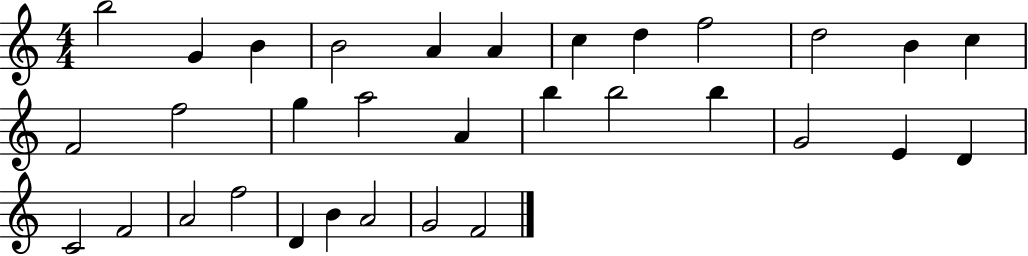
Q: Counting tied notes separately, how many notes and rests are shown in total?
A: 32